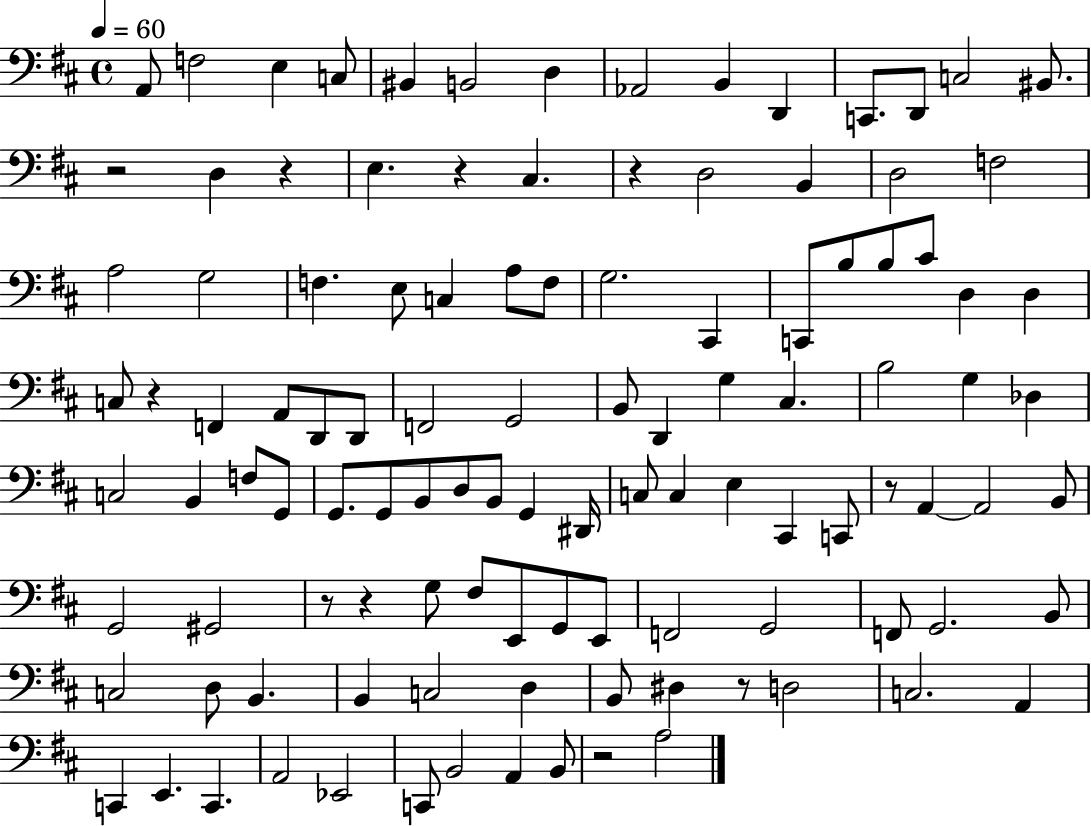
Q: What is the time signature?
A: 4/4